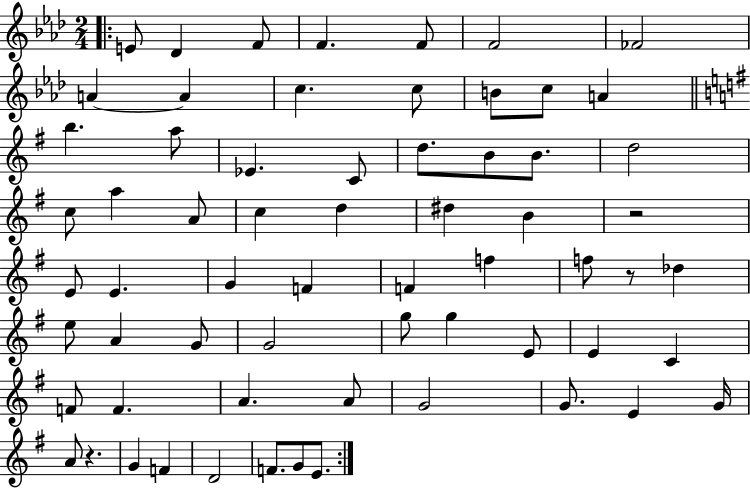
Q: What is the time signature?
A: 2/4